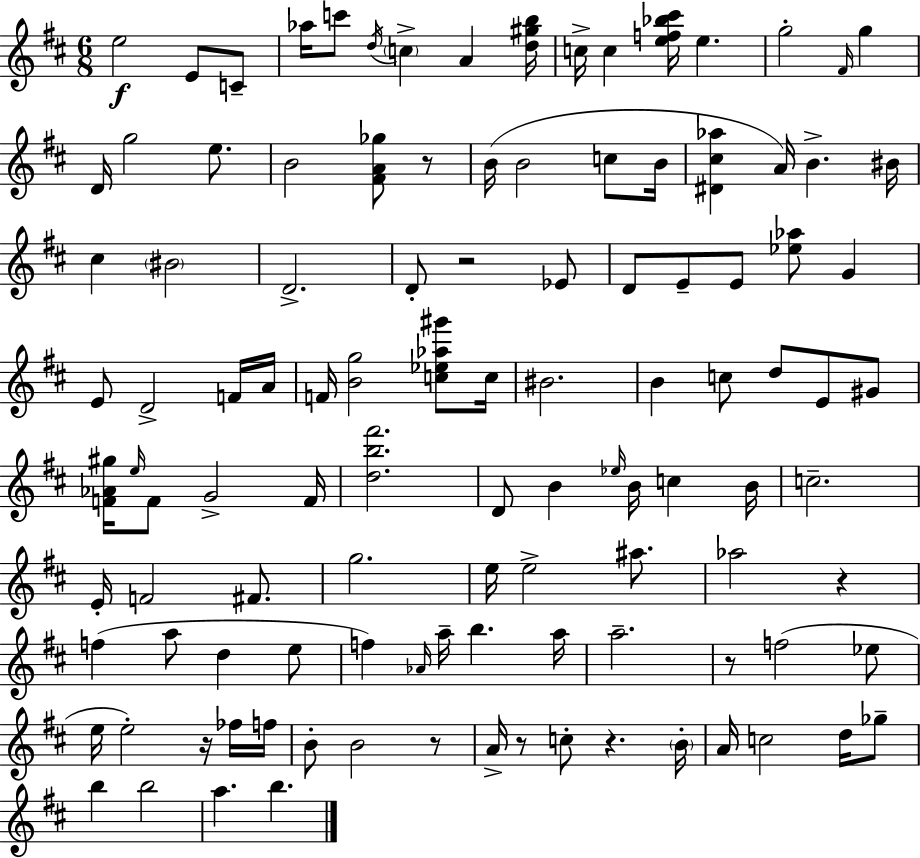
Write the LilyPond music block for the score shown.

{
  \clef treble
  \numericTimeSignature
  \time 6/8
  \key d \major
  e''2\f e'8 c'8-- | aes''16 c'''8 \acciaccatura { d''16 } \parenthesize c''4-> a'4 <d'' gis'' b''>16 | c''16-> c''4 <e'' f'' bes'' cis'''>16 e''4. | g''2-. \grace { fis'16 } g''4 | \break d'16 g''2 e''8. | b'2 <fis' a' ges''>8 r8 | b'16( b'2 c''8 b'16 | <dis' cis'' aes''>4 a'16) b'4.-> bis'16 | \break cis''4 \parenthesize bis'2 | d'2.-> | d'8-. r2 ees'8 | d'8 e'8-- e'8 <ees'' aes''>8 g'4 | \break e'8 d'2-> f'16 a'16 | f'16 <b' g''>2 <c'' ees'' aes'' gis'''>8 c''16 | bis'2. | b'4 c''8 d''8 e'8 gis'8 | \break <f' aes' gis''>16 \grace { e''16 } f'8 g'2-> f'16 | <d'' b'' fis'''>2. | d'8 b'4 \grace { ees''16 } b'16 c''4 b'16 | c''2.-- | \break e'16-. f'2 fis'8. | g''2. | e''16 e''2-> ais''8. | aes''2 r4 | \break f''4( a''8 d''4 e''8 | f''4) \grace { aes'16 } a''16-- b''4. a''16 | a''2.-- | r8 f''2( ees''8 | \break e''16 e''2-.) r16 fes''16 f''16 | b'8-. b'2 r8 | a'16-> r8 c''8-. r4. \parenthesize b'16-. | a'16 c''2 d''16 ges''8-- | \break b''4 b''2 | a''4. b''4. | \bar "|."
}